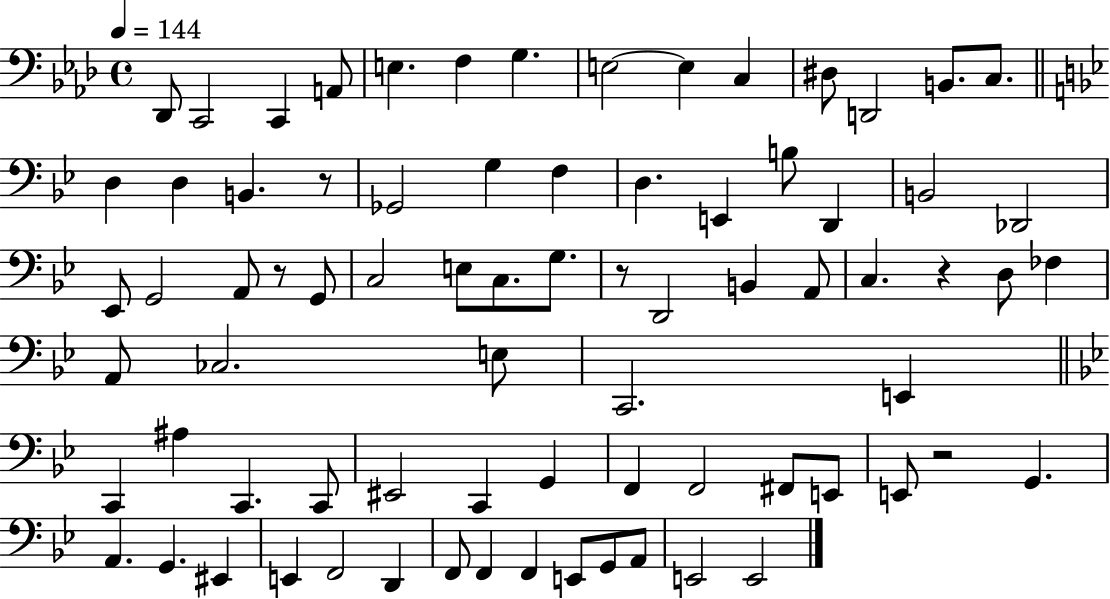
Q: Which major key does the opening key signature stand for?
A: Ab major